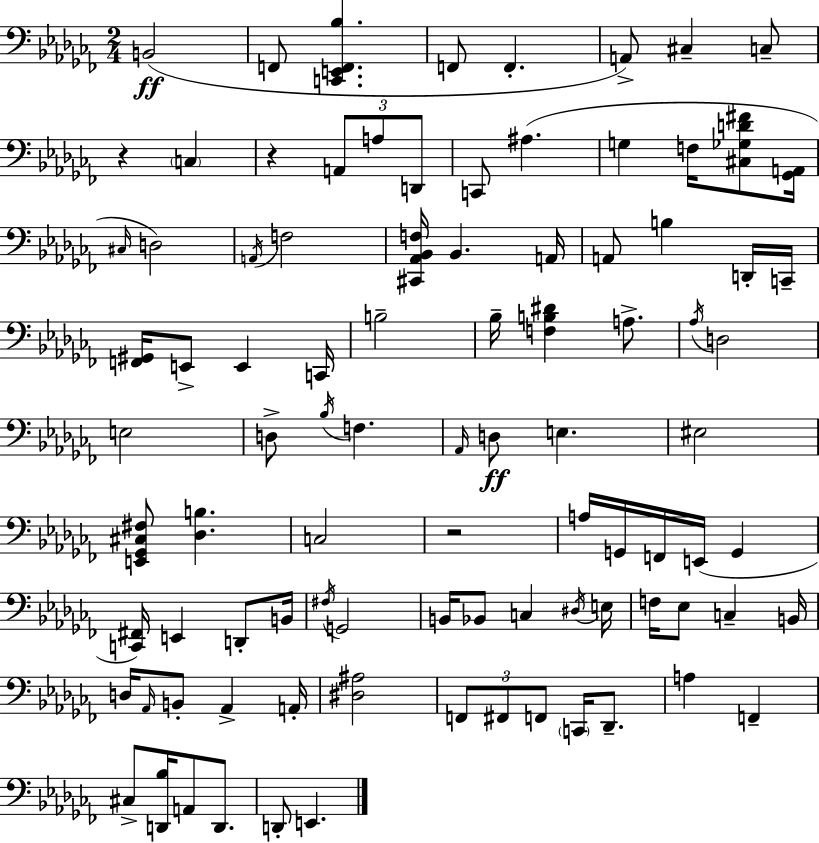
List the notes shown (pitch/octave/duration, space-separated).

B2/h F2/e [C2,E2,F2,Bb3]/q. F2/e F2/q. A2/e C#3/q C3/e R/q C3/q R/q 3(A2/e A3/e D2/e) C2/e A#3/q. G3/q F3/s [C#3,Gb3,D4,F#4]/e [Gb2,A2]/s {C#3/s} D3/h {A2/s} F3/h [C#2,Ab2,Bb2,F3]/s Bb2/q. A2/s A2/e B3/q D2/s C2/s [F2,G#2]/s E2/e E2/q C2/s B3/h Bb3/s [F3,B3,D#4]/q A3/e. {Ab3/s} D3/h E3/h D3/e {Bb3/s} F3/q. {Ab2/s} D3/e E3/q. E#3/h [E2,Gb2,C#3,F#3]/e [Db3,B3]/q. C3/h R/h A3/s G2/s F2/s E2/s G2/q [C2,F#2]/s E2/q D2/e B2/s {F#3/s} G2/h B2/s Bb2/e C3/q {D#3/s} E3/s F3/s Eb3/e C3/q B2/s D3/s {Ab2/s} B2/e Ab2/q A2/s [D#3,A#3]/h 3(F2/e F#2/e F2/e) C2/s Db2/e. A3/q F2/q C#3/e [D2,Bb3]/s A2/e D2/e. D2/e E2/q.